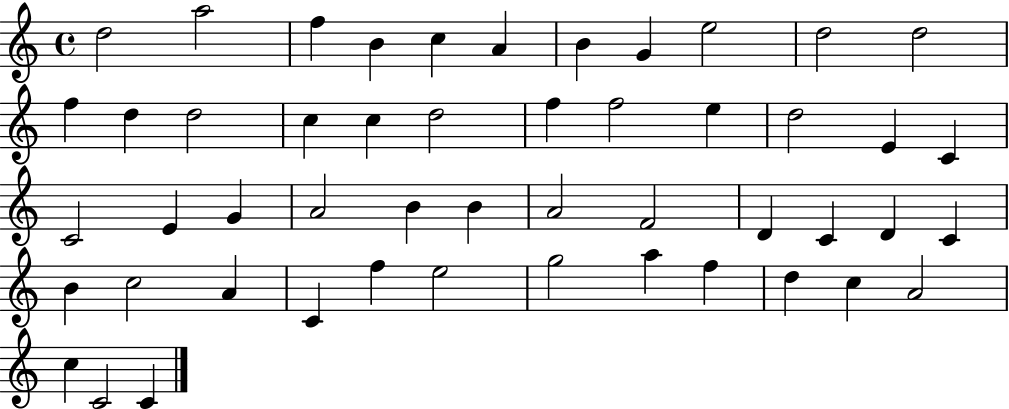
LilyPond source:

{
  \clef treble
  \time 4/4
  \defaultTimeSignature
  \key c \major
  d''2 a''2 | f''4 b'4 c''4 a'4 | b'4 g'4 e''2 | d''2 d''2 | \break f''4 d''4 d''2 | c''4 c''4 d''2 | f''4 f''2 e''4 | d''2 e'4 c'4 | \break c'2 e'4 g'4 | a'2 b'4 b'4 | a'2 f'2 | d'4 c'4 d'4 c'4 | \break b'4 c''2 a'4 | c'4 f''4 e''2 | g''2 a''4 f''4 | d''4 c''4 a'2 | \break c''4 c'2 c'4 | \bar "|."
}